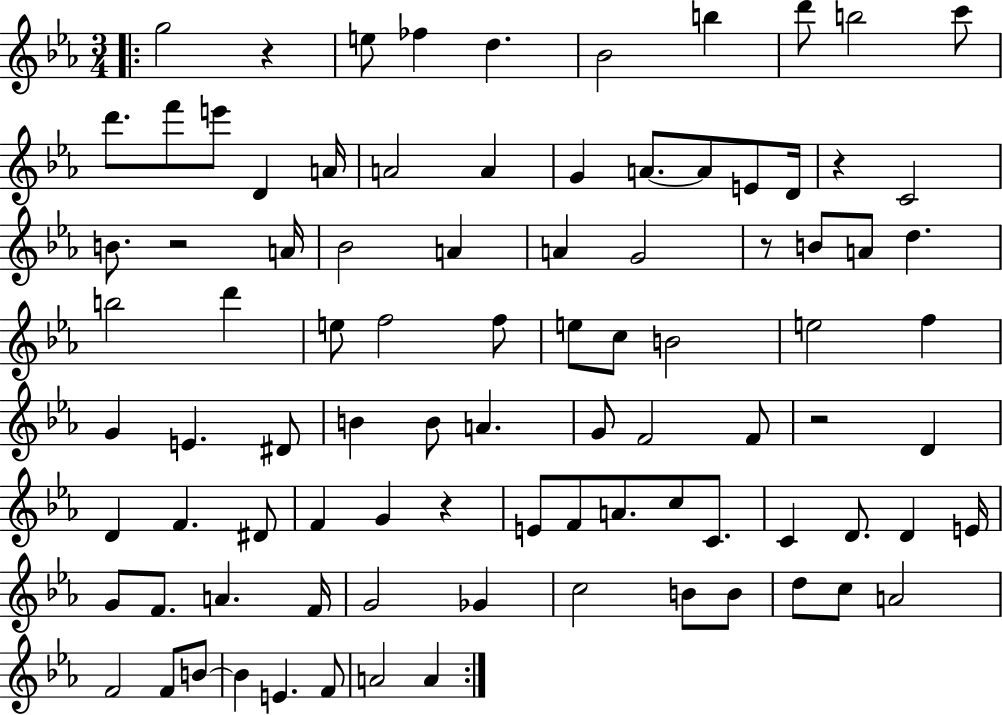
G5/h R/q E5/e Fb5/q D5/q. Bb4/h B5/q D6/e B5/h C6/e D6/e. F6/e E6/e D4/q A4/s A4/h A4/q G4/q A4/e. A4/e E4/e D4/s R/q C4/h B4/e. R/h A4/s Bb4/h A4/q A4/q G4/h R/e B4/e A4/e D5/q. B5/h D6/q E5/e F5/h F5/e E5/e C5/e B4/h E5/h F5/q G4/q E4/q. D#4/e B4/q B4/e A4/q. G4/e F4/h F4/e R/h D4/q D4/q F4/q. D#4/e F4/q G4/q R/q E4/e F4/e A4/e. C5/e C4/e. C4/q D4/e. D4/q E4/s G4/e F4/e. A4/q. F4/s G4/h Gb4/q C5/h B4/e B4/e D5/e C5/e A4/h F4/h F4/e B4/e B4/q E4/q. F4/e A4/h A4/q